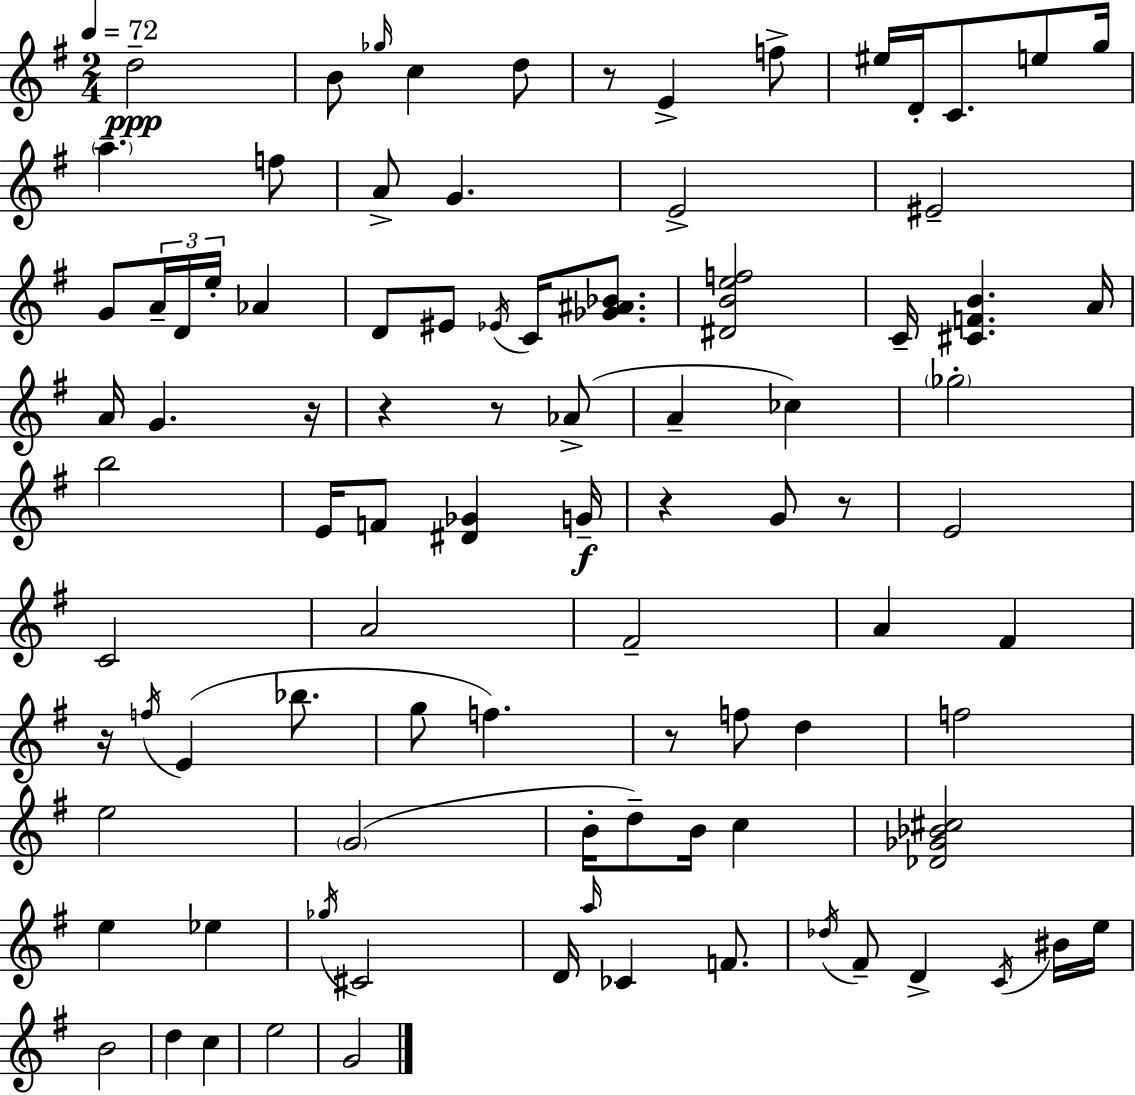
X:1
T:
M:2/4
L:1/8
Q:1/4=72
K:G
!ppp!!tenuto!d4 | B {_g/2} c2 d | z !accent!E2 !accent!=f | ^e/2 .D/2 C3/2 =e g/2 |
!tenuto!a3 =f | !accent!A G3 | !accent!E4 | !tenuto!^E4 |
G (3!tenuto!A/2 D/2 .e/2 _A2 | D ^E {/_E/2} C/2 [_G^A_B]3/2 | [^DBe=f]4 | !tenuto!C/2 [^C=FB]3 A/2 |
A/2 G3 z/2 | z2 z (!accent!_A | !tenuto!A2 _c2) | ._g4 |
b4 | E/2 =F [^D_G]2 !f!!tenuto!=G/2 | z2 G z | E4 |
C4 | A4 | !tenuto!F4 | A2 F2 |
z/2 {/=f/2} (E2 _b3/2 | g =f3) | z =f d2 | =f4 |
e4 | (G4 | .B/2 !tenuto!d) B/2 c2 | [_D_G_B^c]4 |
e2 _e2 | {/_g/2} ^C4 | D/2 {a/2} _C2 =F3/2 | {/_d/2} !tenuto!F !accent!=D2 {/C/2} ^B/2 e/2 |
B4 | d2 c2 | e4 | G4 |]